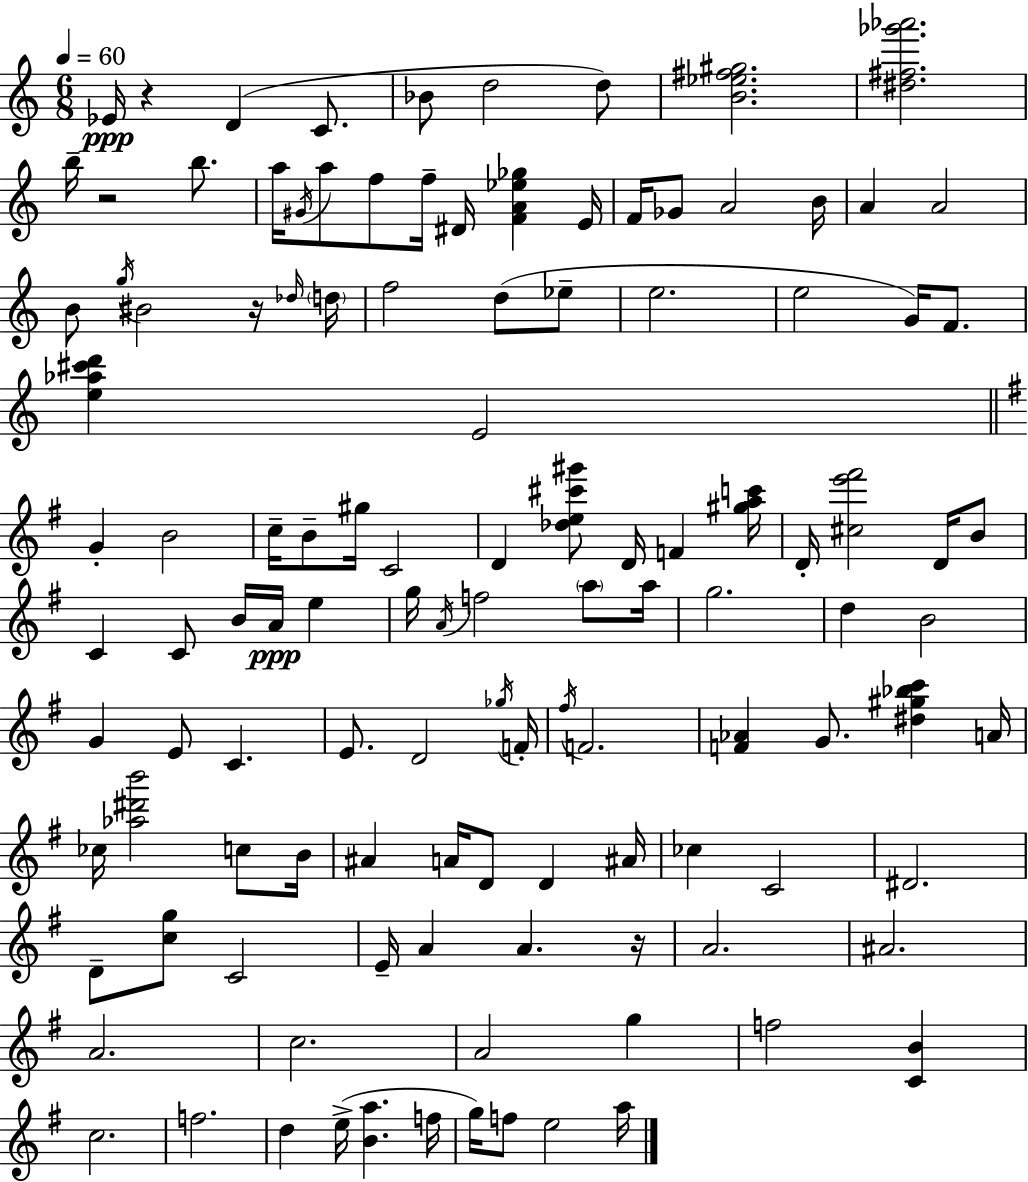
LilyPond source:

{
  \clef treble
  \numericTimeSignature
  \time 6/8
  \key c \major
  \tempo 4 = 60
  ees'16\ppp r4 d'4( c'8. | bes'8 d''2 d''8) | <b' ees'' fis'' gis''>2. | <dis'' fis'' ges''' aes'''>2. | \break b''16-- r2 b''8. | a''16 \acciaccatura { gis'16 } a''8 f''8 f''16-- dis'16 <f' a' ees'' ges''>4 e'16 | f'16 ges'8 a'2 b'16 | a'4 a'2 | \break b'8 \acciaccatura { g''16 } bis'2 r16 \grace { des''16 } \parenthesize d''16 | f''2 d''8( ees''8-- | e''2. | e''2 g'16) f'8. | \break <e'' aes'' cis''' d'''>4 e'2 | \bar "||" \break \key g \major g'4-. b'2 | c''16-- b'8-- gis''16 c'2 | d'4 <des'' e'' cis''' gis'''>8 d'16 f'4 <gis'' a'' c'''>16 | d'16-. <cis'' e''' fis'''>2 d'16 b'8 | \break c'4 c'8 b'16 a'16\ppp e''4 | g''16 \acciaccatura { a'16 } f''2 \parenthesize a''8 a''16 | g''2. | d''4 b'2 | \break g'4 e'8 c'4. | e'8. d'2 \acciaccatura { ges''16 } f'16-. | \acciaccatura { fis''16 } f'2. | <f' aes'>4 g'8. <dis'' gis'' bes'' c'''>4 a'16 | \break ces''16 <aes'' dis''' b'''>2 c''8 b'16 | ais'4 a'16 d'8 d'4 ais'16 | ces''4 c'2 | dis'2. | \break d'8-- <c'' g''>8 c'2 | e'16-- a'4 a'4. r16 | a'2. | ais'2. | \break a'2. | c''2. | a'2 g''4 | f''2 <c' b'>4 | \break c''2. | f''2. | d''4 e''16->( <b' a''>4. f''16 | g''16) f''8 e''2 a''16 | \break \bar "|."
}